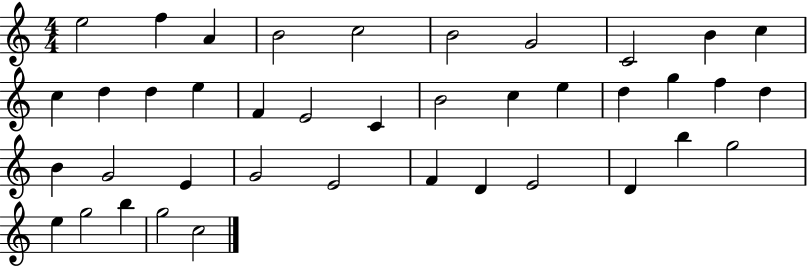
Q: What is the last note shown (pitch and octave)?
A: C5